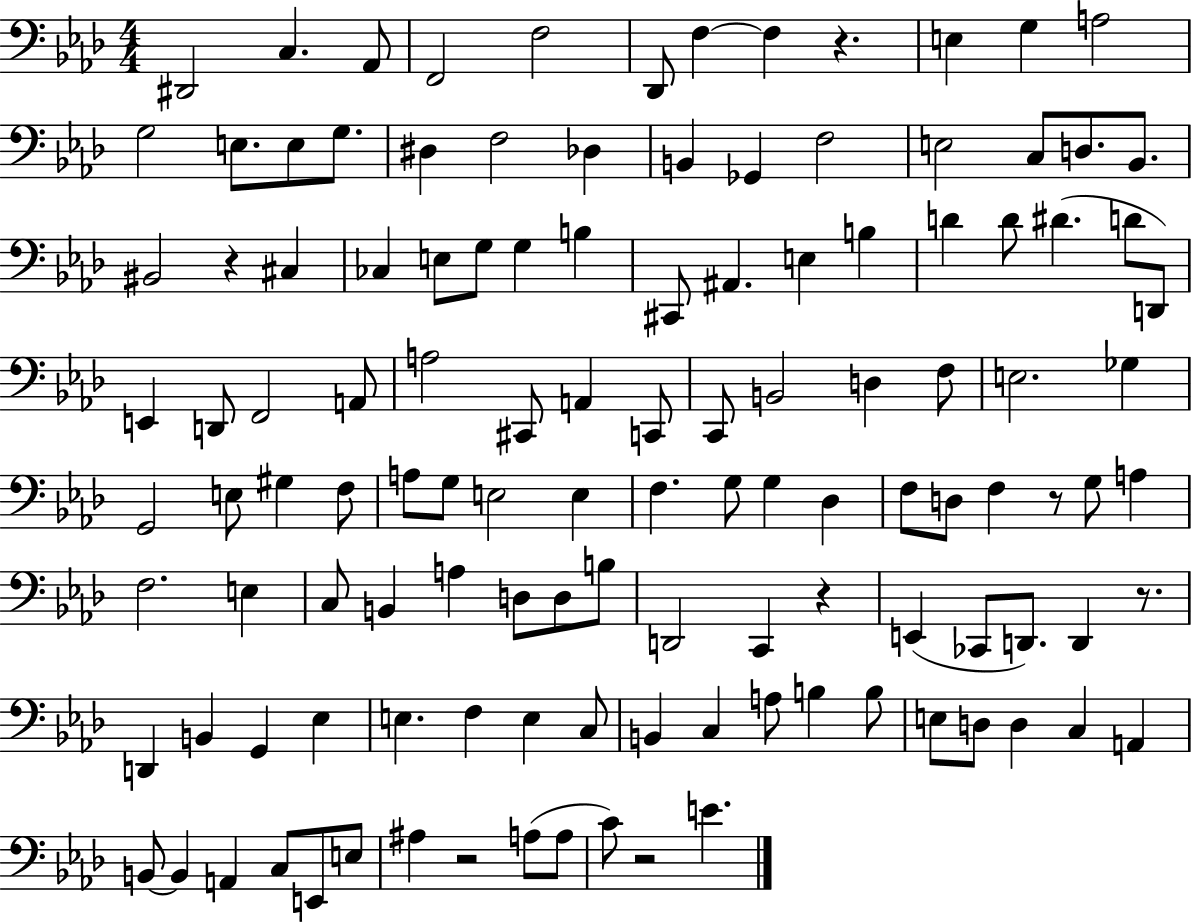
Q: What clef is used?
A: bass